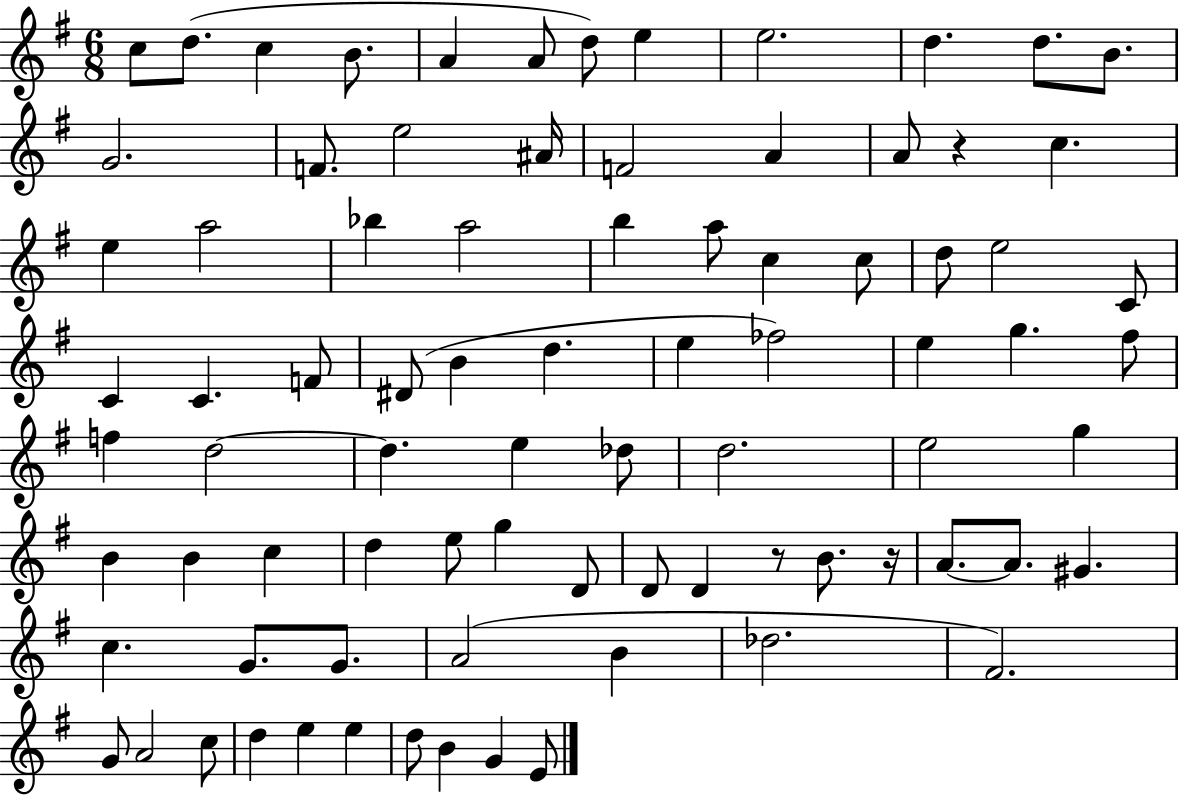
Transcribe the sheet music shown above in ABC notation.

X:1
T:
M:6/8
L:1/8
K:G
c (d3/2 c2 B3/2 | A2 A d) e2 | e6 | d3 d3/2 B3/2 |
G6 | =F3/2 e4 ^A/2 | =F4 A2 | A z2 c3 |
e2 a4 | _b2 a4 | b2 a c2 c | d e4 C |
C2 C3 =F | (^D B2 =d3 | e2 _f4) | e2 g3 f |
=f2 d4- | d3 e2 _d | d6 | e4 g2 |
B2 B2 c2 | d2 e g2 D | D D2 z B3/2 z/2 | A3/2- A3/2 ^G3 |
c3 G3/2 G3/2 | (A4 B2 | _d6 | F6) |
G A4 c | d2 e2 e2 | d B2 G2 E |]